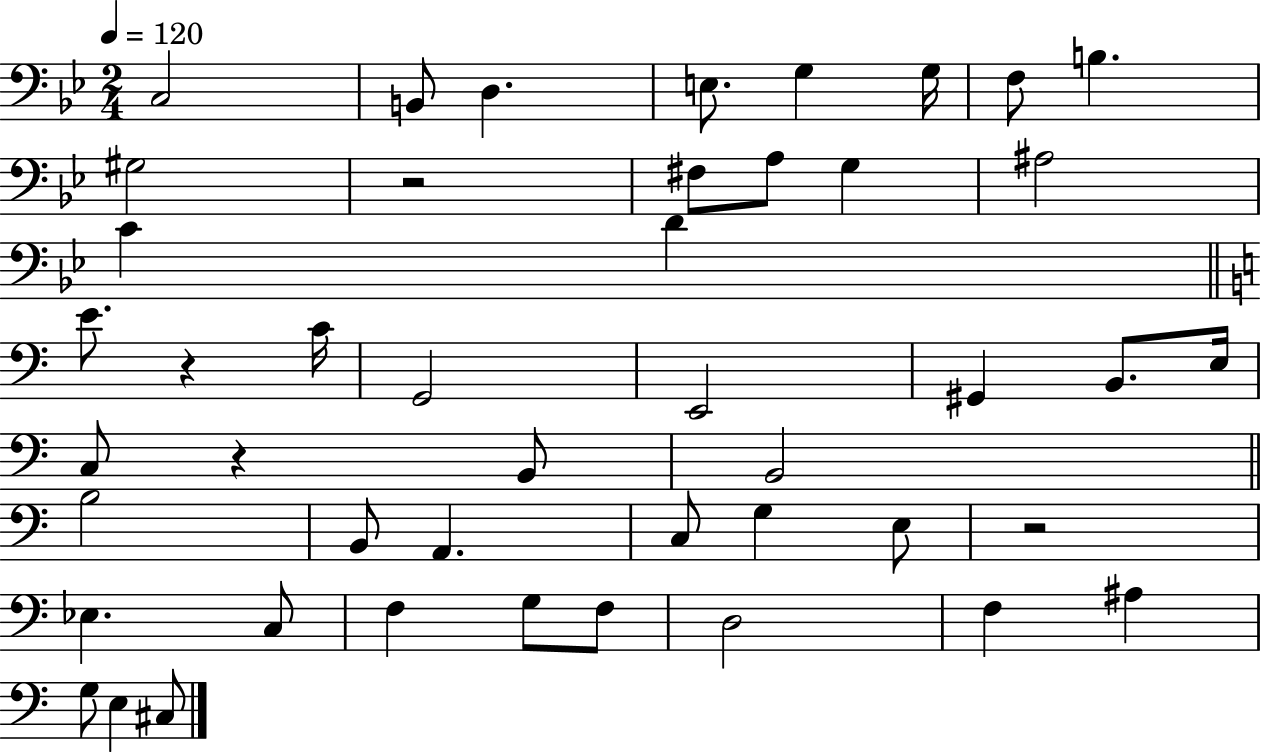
C3/h B2/e D3/q. E3/e. G3/q G3/s F3/e B3/q. G#3/h R/h F#3/e A3/e G3/q A#3/h C4/q D4/q E4/e. R/q C4/s G2/h E2/h G#2/q B2/e. E3/s C3/e R/q B2/e B2/h B3/h B2/e A2/q. C3/e G3/q E3/e R/h Eb3/q. C3/e F3/q G3/e F3/e D3/h F3/q A#3/q G3/e E3/q C#3/e